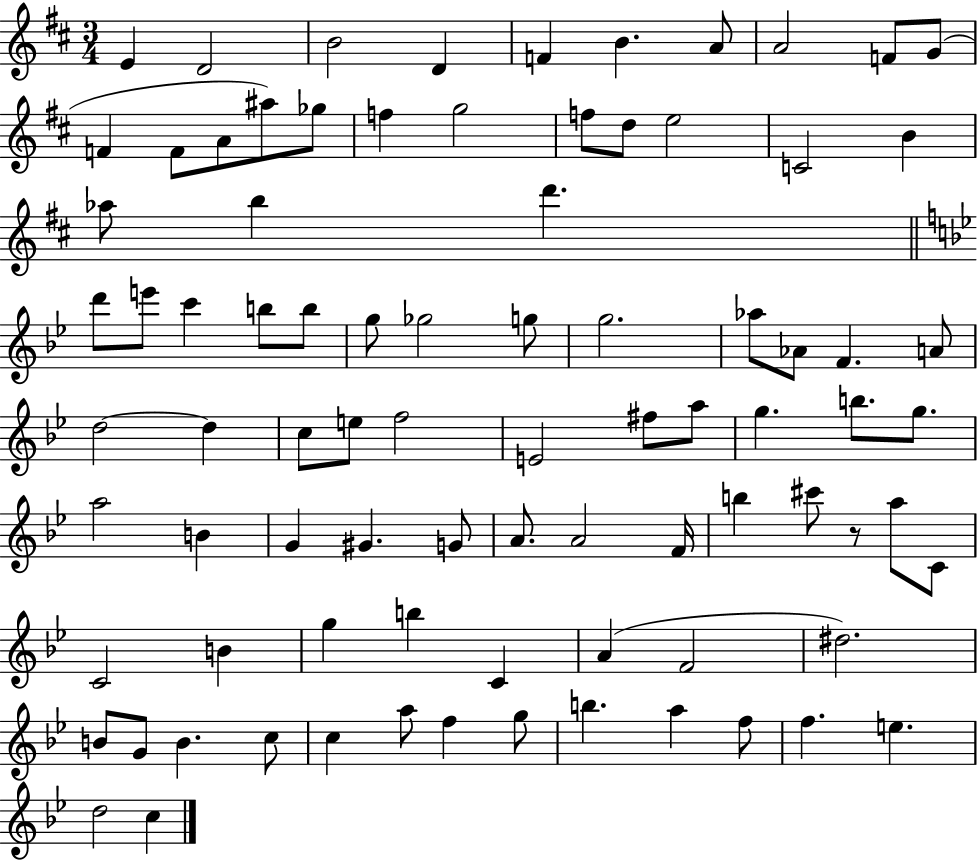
X:1
T:
M:3/4
L:1/8
K:D
E2 D4 | B4 D2 | =F2 B3 A | A4 =F (G |
=F2 =F A ^a) _g | =f2 g4 | =f d e4 | =C4 B2 |
_a b2 d'3 ||
K:Gm
d' =e' c'2 =b =b | g _g4 =g | g6 | _a _A F3 =A |
d4- d2 | c =e f4 | =E4 ^f a | g3 =b3/2 g3/2 |
a4 =B2 | G2 ^G3 =G | A3/2 A4 F/2 | =b2 ^c' z a =C |
C4 =B2 | g2 =b2 C2 | (A2 F4 | ^d6) |
=B G =B3 c | c2 a f2 g | =b3 a2 f | f3 =e3 |
d4 c2 |]